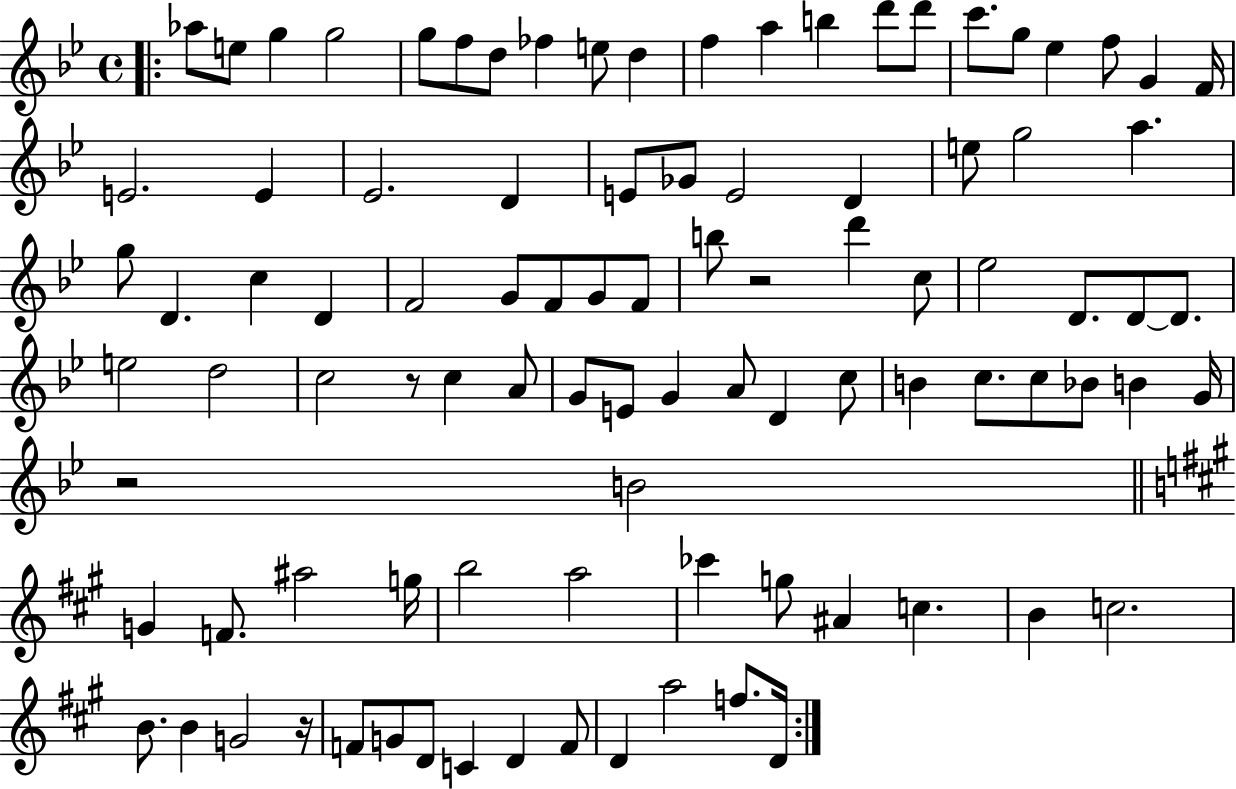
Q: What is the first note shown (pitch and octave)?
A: Ab5